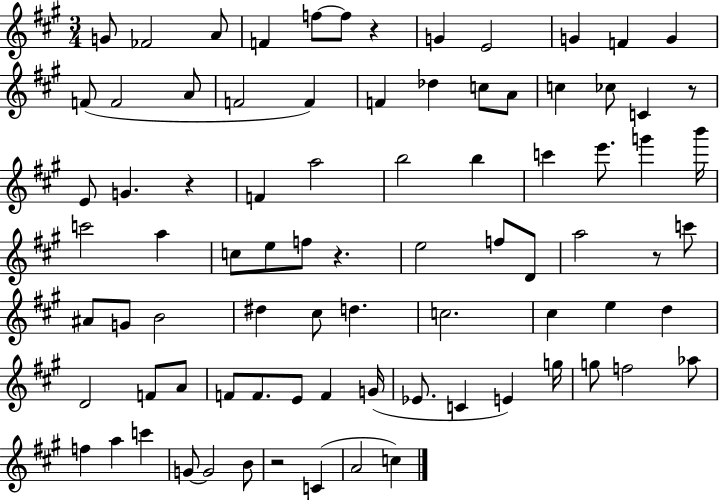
{
  \clef treble
  \numericTimeSignature
  \time 3/4
  \key a \major
  g'8 fes'2 a'8 | f'4 f''8~ f''8 r4 | g'4 e'2 | g'4 f'4 g'4 | \break f'8( f'2 a'8 | f'2 f'4) | f'4 des''4 c''8 a'8 | c''4 ces''8 c'4 r8 | \break e'8 g'4. r4 | f'4 a''2 | b''2 b''4 | c'''4 e'''8. g'''4 b'''16 | \break c'''2 a''4 | c''8 e''8 f''8 r4. | e''2 f''8 d'8 | a''2 r8 c'''8 | \break ais'8 g'8 b'2 | dis''4 cis''8 d''4. | c''2. | cis''4 e''4 d''4 | \break d'2 f'8 a'8 | f'8 f'8. e'8 f'4 g'16( | ees'8. c'4 e'4) g''16 | g''8 f''2 aes''8 | \break f''4 a''4 c'''4 | g'8~ g'2 b'8 | r2 c'4( | a'2 c''4) | \break \bar "|."
}